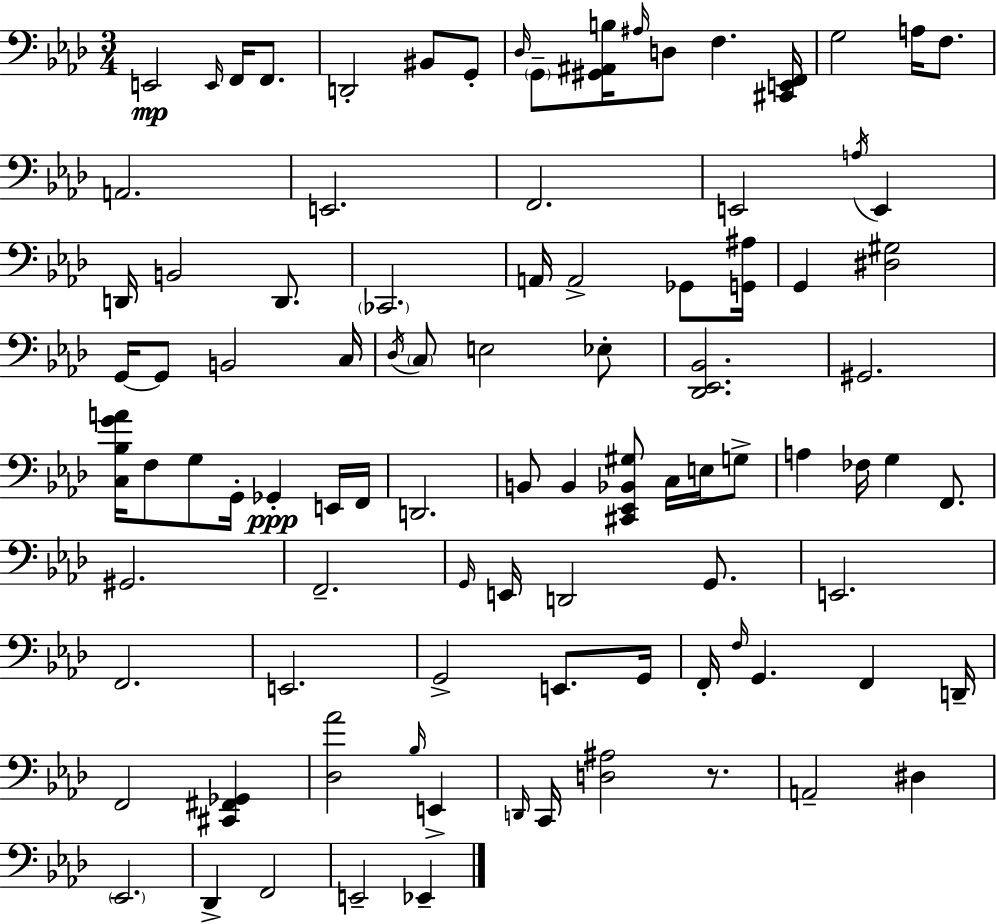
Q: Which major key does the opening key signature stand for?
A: Ab major